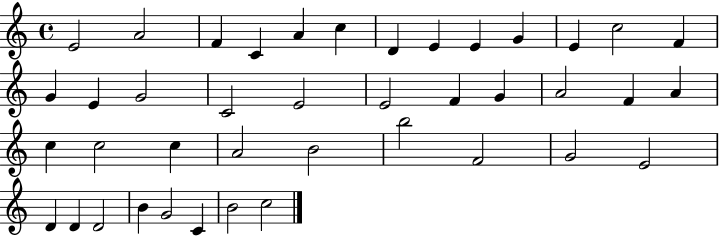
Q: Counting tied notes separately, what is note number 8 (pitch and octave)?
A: E4